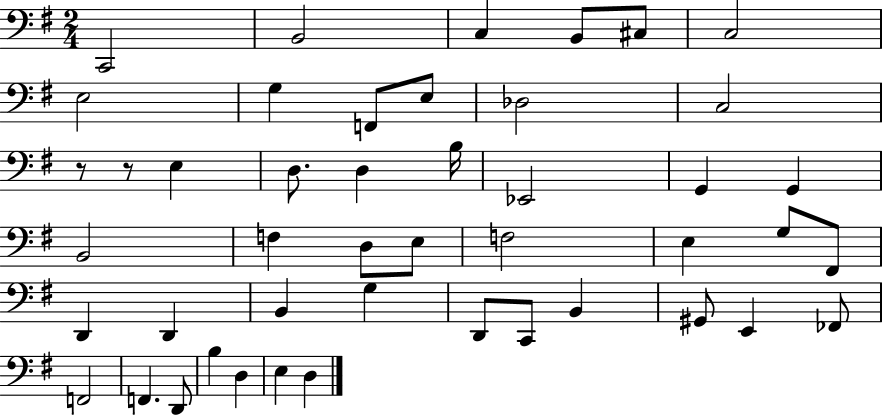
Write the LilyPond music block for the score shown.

{
  \clef bass
  \numericTimeSignature
  \time 2/4
  \key g \major
  c,2 | b,2 | c4 b,8 cis8 | c2 | \break e2 | g4 f,8 e8 | des2 | c2 | \break r8 r8 e4 | d8. d4 b16 | ees,2 | g,4 g,4 | \break b,2 | f4 d8 e8 | f2 | e4 g8 fis,8 | \break d,4 d,4 | b,4 g4 | d,8 c,8 b,4 | gis,8 e,4 fes,8 | \break f,2 | f,4. d,8 | b4 d4 | e4 d4 | \break \bar "|."
}